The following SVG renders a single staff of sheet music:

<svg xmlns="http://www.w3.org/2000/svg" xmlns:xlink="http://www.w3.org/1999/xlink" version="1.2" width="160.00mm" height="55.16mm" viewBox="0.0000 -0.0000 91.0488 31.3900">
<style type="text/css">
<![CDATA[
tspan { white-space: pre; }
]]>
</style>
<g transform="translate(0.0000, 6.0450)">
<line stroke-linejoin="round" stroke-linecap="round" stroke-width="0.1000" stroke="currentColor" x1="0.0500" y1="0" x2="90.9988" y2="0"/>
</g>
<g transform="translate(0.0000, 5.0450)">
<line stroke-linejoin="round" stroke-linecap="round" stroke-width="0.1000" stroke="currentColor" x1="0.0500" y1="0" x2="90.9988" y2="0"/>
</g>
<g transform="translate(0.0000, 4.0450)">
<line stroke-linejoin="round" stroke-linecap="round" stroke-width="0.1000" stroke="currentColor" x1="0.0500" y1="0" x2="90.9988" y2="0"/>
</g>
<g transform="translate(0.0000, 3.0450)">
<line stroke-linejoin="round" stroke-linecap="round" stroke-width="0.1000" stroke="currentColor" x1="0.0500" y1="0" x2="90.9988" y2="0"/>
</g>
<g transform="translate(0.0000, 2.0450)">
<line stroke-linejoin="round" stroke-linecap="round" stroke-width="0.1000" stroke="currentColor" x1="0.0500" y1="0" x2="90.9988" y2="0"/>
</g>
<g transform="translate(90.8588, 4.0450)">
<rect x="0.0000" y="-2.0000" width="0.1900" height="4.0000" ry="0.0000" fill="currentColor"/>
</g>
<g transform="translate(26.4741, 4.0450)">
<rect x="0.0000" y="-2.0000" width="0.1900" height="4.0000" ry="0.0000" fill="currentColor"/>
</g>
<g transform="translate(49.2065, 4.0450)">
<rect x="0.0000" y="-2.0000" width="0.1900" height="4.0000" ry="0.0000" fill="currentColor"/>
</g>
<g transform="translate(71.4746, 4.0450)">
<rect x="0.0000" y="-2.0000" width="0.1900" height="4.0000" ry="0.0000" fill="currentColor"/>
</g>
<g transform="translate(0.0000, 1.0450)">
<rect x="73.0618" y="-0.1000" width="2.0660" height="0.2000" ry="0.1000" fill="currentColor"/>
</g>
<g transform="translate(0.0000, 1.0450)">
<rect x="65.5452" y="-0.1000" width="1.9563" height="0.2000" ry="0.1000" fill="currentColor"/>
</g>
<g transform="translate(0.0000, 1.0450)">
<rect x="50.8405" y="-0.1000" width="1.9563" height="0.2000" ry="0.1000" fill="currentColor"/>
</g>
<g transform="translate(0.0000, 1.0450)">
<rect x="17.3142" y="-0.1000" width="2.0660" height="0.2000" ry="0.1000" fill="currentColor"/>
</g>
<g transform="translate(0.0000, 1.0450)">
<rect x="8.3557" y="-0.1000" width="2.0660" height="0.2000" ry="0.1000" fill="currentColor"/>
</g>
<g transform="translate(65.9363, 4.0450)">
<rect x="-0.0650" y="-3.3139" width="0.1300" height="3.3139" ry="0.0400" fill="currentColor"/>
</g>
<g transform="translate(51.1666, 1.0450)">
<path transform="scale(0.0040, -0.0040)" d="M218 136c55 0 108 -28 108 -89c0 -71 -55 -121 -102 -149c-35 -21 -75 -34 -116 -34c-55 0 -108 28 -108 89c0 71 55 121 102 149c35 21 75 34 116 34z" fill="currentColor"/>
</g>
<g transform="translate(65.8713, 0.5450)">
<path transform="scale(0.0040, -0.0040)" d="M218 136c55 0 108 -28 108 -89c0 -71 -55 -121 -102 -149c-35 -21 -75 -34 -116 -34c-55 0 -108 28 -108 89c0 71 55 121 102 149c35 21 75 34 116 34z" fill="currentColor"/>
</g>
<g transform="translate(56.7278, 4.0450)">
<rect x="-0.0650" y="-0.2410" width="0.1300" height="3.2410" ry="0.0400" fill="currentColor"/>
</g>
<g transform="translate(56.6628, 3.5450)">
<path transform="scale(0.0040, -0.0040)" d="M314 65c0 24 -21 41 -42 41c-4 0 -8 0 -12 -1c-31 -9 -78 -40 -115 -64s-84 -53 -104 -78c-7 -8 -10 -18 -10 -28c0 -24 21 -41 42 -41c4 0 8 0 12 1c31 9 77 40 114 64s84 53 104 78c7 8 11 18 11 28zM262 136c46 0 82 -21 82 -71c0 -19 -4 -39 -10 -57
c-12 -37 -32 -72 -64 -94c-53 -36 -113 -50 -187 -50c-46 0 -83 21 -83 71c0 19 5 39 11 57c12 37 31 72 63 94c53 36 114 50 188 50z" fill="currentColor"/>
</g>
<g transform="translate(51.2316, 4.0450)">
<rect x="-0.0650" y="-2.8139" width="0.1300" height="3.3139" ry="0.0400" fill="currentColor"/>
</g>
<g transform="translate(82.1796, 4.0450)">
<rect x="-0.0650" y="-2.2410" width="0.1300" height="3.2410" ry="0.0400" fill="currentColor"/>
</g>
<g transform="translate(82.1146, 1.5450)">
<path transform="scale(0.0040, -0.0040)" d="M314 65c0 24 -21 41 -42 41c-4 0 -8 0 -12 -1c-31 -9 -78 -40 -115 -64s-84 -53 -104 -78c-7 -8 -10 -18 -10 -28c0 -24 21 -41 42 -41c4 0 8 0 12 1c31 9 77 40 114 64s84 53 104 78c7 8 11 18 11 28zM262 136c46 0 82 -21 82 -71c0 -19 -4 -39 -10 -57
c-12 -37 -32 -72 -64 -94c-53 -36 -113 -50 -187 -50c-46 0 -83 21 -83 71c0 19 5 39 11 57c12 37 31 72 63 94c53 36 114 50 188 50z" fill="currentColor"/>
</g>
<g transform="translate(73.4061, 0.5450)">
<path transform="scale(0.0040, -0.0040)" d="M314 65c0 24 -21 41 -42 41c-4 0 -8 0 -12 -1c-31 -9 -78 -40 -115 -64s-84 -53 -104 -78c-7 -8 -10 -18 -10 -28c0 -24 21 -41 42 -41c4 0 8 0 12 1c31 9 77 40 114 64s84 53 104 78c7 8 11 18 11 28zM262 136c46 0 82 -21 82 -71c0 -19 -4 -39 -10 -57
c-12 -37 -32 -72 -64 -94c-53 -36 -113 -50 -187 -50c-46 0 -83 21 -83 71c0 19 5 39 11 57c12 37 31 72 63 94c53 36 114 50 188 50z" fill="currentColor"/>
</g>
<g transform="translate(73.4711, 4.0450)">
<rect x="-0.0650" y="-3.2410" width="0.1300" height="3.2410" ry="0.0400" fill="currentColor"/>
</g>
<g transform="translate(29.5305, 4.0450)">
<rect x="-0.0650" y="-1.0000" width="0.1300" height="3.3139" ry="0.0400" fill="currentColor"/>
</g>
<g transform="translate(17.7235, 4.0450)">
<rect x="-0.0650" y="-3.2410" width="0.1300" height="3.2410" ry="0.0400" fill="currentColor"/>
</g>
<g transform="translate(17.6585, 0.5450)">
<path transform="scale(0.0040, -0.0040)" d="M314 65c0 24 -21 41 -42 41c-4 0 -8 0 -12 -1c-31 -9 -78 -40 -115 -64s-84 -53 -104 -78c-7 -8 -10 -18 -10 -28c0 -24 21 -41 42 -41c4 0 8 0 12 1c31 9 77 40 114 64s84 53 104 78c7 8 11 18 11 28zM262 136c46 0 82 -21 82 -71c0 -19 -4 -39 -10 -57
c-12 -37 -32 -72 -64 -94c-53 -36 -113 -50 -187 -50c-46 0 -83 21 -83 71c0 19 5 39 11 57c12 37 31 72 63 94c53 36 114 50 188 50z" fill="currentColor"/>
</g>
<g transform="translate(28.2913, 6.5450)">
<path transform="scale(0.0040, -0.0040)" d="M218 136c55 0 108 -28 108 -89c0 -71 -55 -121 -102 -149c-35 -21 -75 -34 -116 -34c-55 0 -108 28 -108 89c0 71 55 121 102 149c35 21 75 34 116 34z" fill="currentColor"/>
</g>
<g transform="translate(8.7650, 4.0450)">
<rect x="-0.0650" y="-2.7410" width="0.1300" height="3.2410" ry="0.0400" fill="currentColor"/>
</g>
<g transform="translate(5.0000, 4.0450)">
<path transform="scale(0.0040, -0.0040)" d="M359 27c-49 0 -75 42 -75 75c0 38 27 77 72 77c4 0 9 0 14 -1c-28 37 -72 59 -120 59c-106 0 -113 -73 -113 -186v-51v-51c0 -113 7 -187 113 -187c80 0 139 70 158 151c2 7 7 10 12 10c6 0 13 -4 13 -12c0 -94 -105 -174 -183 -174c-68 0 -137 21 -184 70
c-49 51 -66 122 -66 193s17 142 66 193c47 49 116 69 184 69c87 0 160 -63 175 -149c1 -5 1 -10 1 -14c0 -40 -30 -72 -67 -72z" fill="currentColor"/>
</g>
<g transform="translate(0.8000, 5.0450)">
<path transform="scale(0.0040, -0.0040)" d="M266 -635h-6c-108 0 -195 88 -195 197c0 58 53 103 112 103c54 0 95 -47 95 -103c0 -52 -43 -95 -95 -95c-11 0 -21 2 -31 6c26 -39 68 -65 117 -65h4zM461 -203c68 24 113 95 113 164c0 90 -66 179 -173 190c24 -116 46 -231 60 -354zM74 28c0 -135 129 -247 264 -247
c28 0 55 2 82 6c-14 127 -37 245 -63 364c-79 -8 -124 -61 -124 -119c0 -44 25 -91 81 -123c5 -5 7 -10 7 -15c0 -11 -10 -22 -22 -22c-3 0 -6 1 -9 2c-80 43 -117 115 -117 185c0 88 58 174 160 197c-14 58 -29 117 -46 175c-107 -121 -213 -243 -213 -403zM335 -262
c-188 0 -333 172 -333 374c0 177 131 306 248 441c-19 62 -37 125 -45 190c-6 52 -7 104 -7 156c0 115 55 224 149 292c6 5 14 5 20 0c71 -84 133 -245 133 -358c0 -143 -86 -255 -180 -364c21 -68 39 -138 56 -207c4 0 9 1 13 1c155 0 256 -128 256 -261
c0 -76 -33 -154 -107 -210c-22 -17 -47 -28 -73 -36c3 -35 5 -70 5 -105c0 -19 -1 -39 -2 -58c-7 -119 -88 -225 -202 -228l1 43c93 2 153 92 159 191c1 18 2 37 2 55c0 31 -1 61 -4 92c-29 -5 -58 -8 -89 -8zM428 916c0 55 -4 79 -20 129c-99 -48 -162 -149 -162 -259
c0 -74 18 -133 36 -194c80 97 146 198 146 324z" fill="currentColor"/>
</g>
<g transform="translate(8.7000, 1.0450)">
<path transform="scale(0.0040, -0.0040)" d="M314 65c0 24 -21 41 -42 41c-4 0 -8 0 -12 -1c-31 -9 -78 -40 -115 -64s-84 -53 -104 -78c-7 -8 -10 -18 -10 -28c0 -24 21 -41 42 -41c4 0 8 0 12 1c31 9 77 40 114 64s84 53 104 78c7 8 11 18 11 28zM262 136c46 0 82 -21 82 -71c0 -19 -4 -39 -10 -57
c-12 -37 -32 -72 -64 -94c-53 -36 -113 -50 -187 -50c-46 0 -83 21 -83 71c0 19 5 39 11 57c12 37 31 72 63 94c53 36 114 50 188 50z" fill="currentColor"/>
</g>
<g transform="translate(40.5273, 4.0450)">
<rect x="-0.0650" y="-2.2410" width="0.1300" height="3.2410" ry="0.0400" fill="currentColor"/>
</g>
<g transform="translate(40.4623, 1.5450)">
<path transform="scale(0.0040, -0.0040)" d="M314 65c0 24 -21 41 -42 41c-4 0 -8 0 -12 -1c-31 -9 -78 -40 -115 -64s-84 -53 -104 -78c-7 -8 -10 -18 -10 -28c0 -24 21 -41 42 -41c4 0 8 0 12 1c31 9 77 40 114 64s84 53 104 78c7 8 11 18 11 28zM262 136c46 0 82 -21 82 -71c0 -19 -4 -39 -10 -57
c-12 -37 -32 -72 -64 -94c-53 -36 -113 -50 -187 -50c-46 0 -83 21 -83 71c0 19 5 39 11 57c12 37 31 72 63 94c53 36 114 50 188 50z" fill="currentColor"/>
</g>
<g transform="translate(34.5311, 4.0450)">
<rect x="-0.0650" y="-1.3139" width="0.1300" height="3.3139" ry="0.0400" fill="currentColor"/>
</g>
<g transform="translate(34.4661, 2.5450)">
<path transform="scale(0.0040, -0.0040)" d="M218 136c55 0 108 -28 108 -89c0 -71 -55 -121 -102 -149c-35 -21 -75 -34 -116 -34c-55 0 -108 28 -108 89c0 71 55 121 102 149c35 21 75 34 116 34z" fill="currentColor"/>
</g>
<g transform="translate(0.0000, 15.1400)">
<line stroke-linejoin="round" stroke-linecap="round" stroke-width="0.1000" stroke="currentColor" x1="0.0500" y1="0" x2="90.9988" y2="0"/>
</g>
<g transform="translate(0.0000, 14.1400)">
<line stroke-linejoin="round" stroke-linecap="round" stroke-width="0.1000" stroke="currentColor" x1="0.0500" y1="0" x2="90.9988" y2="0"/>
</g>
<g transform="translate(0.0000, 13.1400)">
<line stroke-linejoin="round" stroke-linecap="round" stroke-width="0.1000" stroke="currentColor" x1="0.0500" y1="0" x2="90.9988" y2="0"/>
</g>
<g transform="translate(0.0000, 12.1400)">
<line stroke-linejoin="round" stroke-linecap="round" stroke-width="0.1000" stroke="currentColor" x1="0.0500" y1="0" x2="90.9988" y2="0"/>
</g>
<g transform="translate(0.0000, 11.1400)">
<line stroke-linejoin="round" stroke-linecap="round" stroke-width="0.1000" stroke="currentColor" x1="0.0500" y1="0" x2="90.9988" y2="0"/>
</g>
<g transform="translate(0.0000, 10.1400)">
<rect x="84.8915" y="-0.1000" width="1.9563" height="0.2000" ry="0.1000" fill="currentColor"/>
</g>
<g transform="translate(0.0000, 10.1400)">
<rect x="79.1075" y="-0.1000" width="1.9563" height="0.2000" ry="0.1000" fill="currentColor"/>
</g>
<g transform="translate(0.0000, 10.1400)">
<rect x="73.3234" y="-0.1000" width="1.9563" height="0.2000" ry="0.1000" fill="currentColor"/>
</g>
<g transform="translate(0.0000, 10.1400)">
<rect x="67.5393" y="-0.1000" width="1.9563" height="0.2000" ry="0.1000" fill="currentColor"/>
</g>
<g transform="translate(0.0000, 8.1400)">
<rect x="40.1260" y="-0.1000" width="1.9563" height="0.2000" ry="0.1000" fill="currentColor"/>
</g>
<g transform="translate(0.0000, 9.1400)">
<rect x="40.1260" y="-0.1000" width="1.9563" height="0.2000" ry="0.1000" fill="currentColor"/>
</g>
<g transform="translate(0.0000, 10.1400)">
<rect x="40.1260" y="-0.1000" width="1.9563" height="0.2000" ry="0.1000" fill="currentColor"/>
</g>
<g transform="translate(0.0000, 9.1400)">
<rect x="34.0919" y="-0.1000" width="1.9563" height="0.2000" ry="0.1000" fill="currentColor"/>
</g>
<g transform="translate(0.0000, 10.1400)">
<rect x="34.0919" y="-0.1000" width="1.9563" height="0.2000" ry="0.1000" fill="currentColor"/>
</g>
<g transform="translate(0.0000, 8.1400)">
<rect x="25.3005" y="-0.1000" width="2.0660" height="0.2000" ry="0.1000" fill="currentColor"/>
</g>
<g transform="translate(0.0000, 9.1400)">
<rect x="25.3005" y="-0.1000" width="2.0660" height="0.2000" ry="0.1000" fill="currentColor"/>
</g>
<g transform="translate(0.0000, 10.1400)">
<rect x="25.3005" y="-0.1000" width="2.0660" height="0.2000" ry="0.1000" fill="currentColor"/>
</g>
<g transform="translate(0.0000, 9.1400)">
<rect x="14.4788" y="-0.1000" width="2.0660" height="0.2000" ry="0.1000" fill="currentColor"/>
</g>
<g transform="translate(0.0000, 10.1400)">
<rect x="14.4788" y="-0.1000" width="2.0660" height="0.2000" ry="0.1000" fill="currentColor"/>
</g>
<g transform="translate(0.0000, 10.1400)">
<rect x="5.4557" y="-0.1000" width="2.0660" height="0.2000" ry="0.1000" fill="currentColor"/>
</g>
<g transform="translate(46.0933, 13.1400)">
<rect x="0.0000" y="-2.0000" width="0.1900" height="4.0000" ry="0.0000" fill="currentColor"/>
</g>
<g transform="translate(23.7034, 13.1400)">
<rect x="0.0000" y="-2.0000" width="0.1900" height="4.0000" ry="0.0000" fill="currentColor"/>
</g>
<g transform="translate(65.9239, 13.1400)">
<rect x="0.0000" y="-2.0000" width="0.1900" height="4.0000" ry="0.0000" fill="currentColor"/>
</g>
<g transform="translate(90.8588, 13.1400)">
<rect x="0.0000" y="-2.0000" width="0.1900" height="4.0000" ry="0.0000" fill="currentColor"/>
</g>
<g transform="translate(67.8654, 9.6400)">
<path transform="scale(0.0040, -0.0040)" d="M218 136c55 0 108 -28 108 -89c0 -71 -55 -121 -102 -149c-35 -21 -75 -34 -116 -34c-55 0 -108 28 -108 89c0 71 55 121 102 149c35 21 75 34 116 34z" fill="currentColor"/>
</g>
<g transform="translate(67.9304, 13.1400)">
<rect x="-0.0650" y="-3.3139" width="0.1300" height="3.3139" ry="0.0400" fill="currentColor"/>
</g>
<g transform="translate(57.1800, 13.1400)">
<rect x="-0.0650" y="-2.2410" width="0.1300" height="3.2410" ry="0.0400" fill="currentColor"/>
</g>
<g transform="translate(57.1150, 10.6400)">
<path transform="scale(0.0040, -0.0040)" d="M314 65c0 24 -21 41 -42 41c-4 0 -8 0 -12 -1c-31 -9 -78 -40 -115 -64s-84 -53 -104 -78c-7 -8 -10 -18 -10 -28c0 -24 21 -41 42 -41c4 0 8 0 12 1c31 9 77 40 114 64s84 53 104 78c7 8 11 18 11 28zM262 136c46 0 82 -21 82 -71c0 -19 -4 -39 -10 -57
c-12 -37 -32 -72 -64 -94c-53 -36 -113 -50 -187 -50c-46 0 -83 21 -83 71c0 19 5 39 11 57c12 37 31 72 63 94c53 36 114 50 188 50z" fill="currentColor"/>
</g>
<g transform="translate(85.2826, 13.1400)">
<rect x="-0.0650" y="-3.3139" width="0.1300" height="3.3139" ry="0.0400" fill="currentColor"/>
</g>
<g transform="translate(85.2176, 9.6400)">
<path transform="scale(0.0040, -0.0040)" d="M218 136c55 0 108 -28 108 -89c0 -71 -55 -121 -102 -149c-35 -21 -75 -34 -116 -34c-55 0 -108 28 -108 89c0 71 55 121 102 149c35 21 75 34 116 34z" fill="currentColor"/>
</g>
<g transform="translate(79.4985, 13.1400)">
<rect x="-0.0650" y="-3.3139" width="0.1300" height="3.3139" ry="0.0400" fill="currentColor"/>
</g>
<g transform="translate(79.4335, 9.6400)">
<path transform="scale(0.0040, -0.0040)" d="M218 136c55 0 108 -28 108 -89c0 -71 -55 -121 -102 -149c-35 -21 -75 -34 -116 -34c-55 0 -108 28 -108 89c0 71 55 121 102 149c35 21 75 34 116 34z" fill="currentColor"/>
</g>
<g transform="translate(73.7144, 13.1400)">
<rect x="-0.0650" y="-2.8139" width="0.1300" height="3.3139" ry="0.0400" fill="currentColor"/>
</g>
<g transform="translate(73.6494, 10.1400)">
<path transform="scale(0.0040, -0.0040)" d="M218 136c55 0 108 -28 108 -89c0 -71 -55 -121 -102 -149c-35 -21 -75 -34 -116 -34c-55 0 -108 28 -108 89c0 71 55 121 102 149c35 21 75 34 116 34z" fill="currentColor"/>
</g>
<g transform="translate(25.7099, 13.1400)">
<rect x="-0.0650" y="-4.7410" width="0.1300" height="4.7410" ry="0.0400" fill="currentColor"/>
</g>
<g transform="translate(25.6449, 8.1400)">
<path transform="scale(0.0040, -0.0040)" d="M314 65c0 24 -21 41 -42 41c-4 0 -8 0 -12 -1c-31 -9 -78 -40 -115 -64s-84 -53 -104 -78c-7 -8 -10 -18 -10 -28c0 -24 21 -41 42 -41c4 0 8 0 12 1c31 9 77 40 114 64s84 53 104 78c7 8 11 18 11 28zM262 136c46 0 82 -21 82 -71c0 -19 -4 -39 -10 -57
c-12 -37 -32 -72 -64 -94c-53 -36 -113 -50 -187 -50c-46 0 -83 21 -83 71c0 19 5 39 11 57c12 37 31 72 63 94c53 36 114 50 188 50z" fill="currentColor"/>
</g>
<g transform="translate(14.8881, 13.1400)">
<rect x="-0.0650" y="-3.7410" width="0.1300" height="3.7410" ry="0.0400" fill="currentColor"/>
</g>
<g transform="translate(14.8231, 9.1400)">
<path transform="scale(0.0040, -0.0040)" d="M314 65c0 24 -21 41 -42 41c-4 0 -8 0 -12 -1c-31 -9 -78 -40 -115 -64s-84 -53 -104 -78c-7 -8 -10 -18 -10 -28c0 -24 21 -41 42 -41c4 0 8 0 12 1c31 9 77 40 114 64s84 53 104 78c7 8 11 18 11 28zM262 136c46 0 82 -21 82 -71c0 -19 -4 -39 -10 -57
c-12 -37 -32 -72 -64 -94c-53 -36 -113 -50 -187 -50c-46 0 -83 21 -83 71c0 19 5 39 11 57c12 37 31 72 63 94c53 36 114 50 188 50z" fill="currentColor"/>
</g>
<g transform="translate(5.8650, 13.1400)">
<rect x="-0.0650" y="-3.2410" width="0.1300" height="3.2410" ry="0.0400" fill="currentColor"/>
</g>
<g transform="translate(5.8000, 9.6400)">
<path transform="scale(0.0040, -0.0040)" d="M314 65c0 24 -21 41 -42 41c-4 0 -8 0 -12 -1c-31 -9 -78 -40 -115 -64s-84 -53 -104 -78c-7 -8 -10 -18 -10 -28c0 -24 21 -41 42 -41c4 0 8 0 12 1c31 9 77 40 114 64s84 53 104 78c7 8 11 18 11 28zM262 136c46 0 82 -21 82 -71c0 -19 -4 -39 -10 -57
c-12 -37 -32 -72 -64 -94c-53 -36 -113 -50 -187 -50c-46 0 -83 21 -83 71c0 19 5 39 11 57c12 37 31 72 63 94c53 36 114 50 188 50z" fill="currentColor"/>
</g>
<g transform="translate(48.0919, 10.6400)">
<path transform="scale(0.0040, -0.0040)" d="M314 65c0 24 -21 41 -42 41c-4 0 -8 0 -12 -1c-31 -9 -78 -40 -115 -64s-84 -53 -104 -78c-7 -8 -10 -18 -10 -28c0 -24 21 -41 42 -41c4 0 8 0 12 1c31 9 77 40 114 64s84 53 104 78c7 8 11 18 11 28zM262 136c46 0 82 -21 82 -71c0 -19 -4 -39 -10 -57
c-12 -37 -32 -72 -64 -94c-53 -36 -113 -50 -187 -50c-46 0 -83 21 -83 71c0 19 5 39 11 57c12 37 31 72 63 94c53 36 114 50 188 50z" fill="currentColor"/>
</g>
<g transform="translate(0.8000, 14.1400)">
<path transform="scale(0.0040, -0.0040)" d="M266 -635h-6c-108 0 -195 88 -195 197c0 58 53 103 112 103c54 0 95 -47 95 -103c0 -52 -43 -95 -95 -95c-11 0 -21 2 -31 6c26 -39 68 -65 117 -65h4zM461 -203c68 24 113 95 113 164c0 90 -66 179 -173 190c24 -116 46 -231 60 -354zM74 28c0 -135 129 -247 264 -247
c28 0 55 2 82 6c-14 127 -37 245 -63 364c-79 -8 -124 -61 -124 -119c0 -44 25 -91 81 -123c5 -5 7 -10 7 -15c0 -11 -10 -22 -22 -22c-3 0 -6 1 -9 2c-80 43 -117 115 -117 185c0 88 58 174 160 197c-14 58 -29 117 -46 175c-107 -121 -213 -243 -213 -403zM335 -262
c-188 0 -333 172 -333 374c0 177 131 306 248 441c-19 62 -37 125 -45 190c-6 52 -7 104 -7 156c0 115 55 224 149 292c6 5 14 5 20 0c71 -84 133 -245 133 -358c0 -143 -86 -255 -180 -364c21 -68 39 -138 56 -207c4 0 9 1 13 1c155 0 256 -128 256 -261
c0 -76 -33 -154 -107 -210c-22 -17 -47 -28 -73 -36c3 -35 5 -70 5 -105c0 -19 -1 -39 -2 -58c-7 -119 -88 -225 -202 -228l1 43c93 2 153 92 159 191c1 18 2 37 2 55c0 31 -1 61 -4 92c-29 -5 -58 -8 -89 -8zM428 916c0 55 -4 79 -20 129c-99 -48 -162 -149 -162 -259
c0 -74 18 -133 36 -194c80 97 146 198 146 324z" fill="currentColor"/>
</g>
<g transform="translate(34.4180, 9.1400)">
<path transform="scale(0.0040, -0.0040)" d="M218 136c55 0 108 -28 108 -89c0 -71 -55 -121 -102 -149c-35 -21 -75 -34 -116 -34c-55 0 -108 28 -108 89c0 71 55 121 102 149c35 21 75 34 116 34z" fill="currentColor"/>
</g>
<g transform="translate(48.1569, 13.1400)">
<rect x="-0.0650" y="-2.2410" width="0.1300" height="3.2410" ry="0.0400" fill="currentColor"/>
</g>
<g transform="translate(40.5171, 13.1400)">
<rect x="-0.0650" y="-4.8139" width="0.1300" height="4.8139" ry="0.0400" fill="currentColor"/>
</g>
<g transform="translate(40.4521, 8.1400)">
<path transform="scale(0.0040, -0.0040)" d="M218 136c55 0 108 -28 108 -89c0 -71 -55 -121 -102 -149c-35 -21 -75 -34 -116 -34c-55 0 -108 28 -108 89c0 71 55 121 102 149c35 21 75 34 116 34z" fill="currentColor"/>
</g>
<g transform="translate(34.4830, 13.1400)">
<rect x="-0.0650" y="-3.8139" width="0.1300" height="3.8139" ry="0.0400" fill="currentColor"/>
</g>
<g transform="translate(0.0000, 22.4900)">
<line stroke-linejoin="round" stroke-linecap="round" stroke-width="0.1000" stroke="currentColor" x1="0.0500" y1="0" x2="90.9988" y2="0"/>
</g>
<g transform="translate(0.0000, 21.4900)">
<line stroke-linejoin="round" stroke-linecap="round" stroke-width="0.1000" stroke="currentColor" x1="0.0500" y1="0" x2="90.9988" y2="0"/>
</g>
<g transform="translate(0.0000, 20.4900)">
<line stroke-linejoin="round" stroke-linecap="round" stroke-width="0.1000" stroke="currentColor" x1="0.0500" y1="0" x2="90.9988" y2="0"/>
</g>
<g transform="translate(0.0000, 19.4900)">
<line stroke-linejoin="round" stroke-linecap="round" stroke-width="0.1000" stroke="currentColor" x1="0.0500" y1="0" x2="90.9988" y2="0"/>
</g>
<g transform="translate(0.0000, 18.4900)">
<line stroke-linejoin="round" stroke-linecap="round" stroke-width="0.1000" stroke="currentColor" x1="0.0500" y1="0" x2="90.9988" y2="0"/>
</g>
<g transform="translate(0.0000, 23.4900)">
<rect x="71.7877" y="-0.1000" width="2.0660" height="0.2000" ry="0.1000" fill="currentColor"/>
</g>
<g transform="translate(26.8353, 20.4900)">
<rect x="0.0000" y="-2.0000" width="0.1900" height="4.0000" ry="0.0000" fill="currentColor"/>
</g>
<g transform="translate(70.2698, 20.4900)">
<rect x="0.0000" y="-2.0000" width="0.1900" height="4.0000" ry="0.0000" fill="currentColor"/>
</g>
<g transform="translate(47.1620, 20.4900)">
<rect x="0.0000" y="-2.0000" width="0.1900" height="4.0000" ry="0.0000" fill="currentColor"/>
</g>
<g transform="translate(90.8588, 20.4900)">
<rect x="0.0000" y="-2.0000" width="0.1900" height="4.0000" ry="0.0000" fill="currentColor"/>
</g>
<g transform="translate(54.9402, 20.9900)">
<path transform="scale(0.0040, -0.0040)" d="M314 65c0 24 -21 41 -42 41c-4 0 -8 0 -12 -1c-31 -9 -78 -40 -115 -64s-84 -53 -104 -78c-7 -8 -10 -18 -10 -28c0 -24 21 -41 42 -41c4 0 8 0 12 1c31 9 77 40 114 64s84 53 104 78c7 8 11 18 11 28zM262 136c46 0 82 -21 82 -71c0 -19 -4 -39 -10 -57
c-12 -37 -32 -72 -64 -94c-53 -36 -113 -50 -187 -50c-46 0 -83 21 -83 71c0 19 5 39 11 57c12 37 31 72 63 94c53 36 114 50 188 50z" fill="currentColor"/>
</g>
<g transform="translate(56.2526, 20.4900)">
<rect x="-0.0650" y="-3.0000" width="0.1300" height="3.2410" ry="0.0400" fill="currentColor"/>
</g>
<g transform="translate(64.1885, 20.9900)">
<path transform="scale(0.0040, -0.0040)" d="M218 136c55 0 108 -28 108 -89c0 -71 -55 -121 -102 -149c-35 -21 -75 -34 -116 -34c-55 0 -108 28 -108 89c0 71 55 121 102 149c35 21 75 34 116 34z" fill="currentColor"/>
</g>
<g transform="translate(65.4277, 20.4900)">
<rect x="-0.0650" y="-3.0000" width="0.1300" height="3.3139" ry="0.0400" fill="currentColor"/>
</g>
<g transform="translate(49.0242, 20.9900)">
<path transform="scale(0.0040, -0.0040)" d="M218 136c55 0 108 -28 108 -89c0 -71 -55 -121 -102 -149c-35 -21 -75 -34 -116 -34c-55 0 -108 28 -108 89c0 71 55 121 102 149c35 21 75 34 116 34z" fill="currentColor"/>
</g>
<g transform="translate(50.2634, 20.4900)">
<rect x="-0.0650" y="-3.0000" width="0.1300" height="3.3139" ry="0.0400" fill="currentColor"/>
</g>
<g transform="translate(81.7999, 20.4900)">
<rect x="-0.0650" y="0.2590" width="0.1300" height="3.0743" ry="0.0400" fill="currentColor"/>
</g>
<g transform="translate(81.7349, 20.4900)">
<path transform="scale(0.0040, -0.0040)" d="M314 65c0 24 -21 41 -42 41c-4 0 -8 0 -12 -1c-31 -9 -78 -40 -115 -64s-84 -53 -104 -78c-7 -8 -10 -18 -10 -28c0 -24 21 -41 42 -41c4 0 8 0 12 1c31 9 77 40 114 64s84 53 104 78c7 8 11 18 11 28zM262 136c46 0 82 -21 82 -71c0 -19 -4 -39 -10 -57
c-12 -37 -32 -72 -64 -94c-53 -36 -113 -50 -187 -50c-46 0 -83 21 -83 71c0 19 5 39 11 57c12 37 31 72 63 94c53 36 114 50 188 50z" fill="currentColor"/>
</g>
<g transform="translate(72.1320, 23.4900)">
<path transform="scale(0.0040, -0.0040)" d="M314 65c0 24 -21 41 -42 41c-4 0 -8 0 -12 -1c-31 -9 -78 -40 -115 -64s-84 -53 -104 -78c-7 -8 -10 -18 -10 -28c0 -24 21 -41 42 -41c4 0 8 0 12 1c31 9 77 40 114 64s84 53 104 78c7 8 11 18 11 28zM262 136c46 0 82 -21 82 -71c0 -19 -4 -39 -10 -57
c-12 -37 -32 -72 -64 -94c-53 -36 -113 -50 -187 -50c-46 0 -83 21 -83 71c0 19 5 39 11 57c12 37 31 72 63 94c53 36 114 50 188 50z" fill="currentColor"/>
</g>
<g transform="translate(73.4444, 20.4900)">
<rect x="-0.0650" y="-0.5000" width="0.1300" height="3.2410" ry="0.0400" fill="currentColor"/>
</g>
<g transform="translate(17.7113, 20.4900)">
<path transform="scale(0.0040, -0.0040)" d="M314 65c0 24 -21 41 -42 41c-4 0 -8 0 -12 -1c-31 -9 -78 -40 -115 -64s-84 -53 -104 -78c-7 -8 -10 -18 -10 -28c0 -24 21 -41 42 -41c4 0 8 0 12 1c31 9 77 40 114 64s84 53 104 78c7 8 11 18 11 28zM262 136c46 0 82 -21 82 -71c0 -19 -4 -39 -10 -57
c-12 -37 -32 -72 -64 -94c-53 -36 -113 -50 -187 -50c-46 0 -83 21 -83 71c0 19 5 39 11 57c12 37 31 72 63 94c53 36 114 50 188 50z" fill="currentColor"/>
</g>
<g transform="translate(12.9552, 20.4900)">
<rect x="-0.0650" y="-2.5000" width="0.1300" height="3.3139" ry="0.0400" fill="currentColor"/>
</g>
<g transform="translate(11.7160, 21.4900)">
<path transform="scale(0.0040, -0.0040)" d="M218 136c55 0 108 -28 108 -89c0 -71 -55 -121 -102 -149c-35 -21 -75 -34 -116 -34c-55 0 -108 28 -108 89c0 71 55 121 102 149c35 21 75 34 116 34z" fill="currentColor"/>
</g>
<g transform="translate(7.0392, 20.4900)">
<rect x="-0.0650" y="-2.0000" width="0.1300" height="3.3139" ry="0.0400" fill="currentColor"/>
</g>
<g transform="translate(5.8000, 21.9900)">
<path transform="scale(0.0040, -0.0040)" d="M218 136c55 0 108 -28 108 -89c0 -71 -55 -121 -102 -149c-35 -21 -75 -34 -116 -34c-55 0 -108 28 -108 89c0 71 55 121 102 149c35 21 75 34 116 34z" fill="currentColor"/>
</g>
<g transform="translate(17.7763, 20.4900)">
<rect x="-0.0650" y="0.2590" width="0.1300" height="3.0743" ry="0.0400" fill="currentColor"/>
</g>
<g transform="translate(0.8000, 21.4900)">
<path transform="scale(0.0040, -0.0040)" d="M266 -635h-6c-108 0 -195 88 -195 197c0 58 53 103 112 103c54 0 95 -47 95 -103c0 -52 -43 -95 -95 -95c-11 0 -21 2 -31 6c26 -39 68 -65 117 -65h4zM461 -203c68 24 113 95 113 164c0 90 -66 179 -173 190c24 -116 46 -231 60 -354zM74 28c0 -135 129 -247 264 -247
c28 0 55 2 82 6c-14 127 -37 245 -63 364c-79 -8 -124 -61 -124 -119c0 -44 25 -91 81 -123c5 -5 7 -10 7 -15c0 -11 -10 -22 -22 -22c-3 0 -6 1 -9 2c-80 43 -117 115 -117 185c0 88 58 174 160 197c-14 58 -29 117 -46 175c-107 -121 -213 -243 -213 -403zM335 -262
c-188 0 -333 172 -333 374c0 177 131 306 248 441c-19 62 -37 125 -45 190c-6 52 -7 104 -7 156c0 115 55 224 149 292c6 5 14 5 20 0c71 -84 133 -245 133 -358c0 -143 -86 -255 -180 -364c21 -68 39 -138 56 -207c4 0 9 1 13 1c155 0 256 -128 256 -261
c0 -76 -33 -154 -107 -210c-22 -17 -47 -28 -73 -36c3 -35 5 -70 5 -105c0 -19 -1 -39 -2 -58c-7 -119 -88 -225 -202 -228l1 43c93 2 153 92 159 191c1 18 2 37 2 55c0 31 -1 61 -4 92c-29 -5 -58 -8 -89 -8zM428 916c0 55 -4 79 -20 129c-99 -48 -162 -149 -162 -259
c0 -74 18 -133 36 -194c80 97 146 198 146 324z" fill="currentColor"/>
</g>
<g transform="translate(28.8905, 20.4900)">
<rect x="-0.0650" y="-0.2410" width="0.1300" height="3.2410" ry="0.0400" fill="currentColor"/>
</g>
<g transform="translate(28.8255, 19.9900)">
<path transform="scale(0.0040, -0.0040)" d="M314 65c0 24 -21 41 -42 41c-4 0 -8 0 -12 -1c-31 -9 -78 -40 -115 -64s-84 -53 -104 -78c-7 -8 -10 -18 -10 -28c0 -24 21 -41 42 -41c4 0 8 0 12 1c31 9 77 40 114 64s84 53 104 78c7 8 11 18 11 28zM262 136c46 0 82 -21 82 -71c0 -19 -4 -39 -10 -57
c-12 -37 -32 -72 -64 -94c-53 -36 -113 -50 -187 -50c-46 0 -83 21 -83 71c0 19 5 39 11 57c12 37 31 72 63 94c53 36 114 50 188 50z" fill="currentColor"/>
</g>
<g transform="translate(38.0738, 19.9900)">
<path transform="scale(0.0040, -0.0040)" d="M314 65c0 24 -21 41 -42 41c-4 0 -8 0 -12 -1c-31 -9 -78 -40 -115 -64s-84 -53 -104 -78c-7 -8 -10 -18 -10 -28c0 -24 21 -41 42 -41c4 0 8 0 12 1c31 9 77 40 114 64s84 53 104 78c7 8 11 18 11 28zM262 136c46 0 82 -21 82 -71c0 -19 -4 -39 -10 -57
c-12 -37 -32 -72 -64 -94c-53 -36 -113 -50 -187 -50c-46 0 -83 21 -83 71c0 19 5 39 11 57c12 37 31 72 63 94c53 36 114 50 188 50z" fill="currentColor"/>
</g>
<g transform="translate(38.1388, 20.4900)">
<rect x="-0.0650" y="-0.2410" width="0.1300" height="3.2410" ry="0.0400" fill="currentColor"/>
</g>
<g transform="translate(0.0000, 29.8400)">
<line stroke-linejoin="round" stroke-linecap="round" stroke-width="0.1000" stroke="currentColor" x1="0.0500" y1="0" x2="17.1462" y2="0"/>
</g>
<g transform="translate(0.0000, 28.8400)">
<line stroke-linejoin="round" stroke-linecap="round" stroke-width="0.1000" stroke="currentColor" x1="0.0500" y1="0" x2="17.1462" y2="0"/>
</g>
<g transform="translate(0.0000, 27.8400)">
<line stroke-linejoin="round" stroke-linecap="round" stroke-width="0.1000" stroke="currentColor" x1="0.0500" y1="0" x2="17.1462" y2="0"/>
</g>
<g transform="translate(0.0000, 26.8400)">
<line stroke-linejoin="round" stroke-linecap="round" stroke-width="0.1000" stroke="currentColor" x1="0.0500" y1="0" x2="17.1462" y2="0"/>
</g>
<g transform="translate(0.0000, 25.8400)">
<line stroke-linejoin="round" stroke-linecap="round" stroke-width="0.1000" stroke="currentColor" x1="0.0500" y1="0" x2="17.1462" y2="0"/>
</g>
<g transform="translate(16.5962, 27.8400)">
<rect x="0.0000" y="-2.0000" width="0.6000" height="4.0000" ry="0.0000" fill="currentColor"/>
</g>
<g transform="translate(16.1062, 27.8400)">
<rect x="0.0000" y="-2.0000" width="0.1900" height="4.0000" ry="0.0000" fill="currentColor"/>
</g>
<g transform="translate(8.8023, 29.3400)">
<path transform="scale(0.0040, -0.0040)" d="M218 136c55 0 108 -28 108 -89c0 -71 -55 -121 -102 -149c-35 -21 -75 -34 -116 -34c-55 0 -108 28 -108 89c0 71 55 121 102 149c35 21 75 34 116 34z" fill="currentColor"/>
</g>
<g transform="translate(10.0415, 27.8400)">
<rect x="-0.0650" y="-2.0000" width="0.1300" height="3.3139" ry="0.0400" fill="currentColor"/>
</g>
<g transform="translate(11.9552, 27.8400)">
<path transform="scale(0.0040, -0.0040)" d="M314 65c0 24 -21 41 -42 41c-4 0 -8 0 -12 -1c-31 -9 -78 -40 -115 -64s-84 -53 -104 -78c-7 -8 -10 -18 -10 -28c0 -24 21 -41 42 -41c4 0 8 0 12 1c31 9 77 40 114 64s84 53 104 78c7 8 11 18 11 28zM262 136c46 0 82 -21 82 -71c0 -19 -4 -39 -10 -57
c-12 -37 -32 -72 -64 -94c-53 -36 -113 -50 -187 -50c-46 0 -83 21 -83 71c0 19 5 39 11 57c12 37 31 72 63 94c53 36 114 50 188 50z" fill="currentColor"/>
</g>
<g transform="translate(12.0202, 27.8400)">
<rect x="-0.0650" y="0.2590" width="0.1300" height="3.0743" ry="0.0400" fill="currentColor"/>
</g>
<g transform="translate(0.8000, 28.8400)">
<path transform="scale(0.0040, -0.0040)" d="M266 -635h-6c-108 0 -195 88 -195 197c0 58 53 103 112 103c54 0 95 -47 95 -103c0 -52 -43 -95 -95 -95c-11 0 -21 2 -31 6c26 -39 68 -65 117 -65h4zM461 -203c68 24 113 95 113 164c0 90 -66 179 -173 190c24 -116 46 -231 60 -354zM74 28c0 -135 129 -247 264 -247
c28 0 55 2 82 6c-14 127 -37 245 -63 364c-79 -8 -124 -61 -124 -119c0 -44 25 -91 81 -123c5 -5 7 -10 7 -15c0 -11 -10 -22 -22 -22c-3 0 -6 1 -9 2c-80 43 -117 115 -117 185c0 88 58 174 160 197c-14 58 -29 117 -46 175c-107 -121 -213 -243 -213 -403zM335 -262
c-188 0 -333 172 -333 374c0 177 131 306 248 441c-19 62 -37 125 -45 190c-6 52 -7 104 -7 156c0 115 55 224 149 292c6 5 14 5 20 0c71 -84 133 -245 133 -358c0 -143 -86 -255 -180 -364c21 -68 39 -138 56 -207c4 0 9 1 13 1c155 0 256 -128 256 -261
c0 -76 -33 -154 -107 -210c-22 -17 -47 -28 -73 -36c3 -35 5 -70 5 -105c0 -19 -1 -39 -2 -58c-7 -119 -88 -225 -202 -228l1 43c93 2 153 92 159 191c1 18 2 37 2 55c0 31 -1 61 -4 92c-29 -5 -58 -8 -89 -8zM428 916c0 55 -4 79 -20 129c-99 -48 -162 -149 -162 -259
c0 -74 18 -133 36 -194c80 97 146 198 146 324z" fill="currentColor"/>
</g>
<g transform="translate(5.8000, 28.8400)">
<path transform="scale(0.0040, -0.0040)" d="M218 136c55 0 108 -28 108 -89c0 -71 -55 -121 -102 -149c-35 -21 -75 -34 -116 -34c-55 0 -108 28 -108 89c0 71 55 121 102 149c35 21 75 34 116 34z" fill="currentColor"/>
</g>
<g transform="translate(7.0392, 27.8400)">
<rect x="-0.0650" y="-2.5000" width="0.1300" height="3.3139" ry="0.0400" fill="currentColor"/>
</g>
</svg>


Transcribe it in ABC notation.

X:1
T:
M:C
L:1/8
K:C
a4 b4 | D2 e2 g4 | a2 c4 b2 | b4 g4 |
b4 c'4 | e'4 c'2 e'2 | g4 g4 | b2 a2 b2 b2 |
F2 G2 B4 | c4 c4 | A2 A4 A2 | C4 B4 |
G2 F2 B4 |]